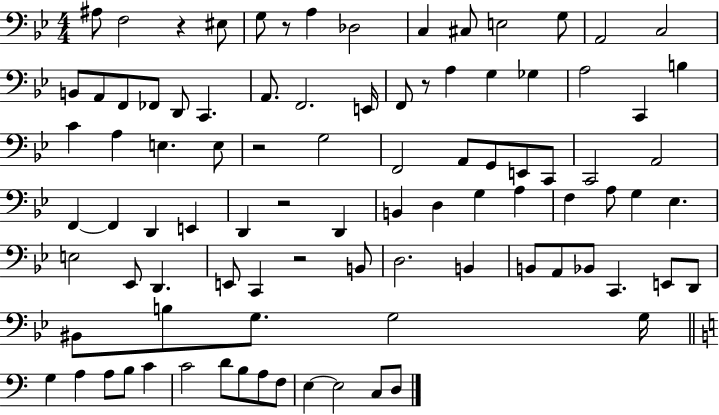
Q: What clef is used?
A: bass